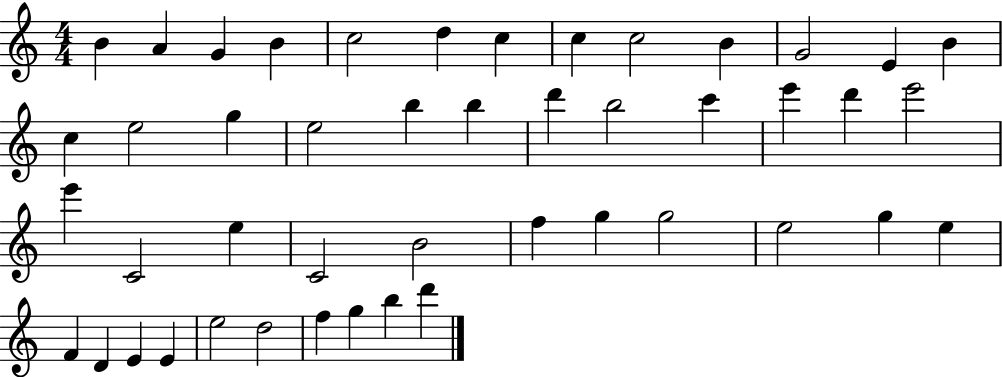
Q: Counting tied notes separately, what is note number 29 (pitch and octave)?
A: C4